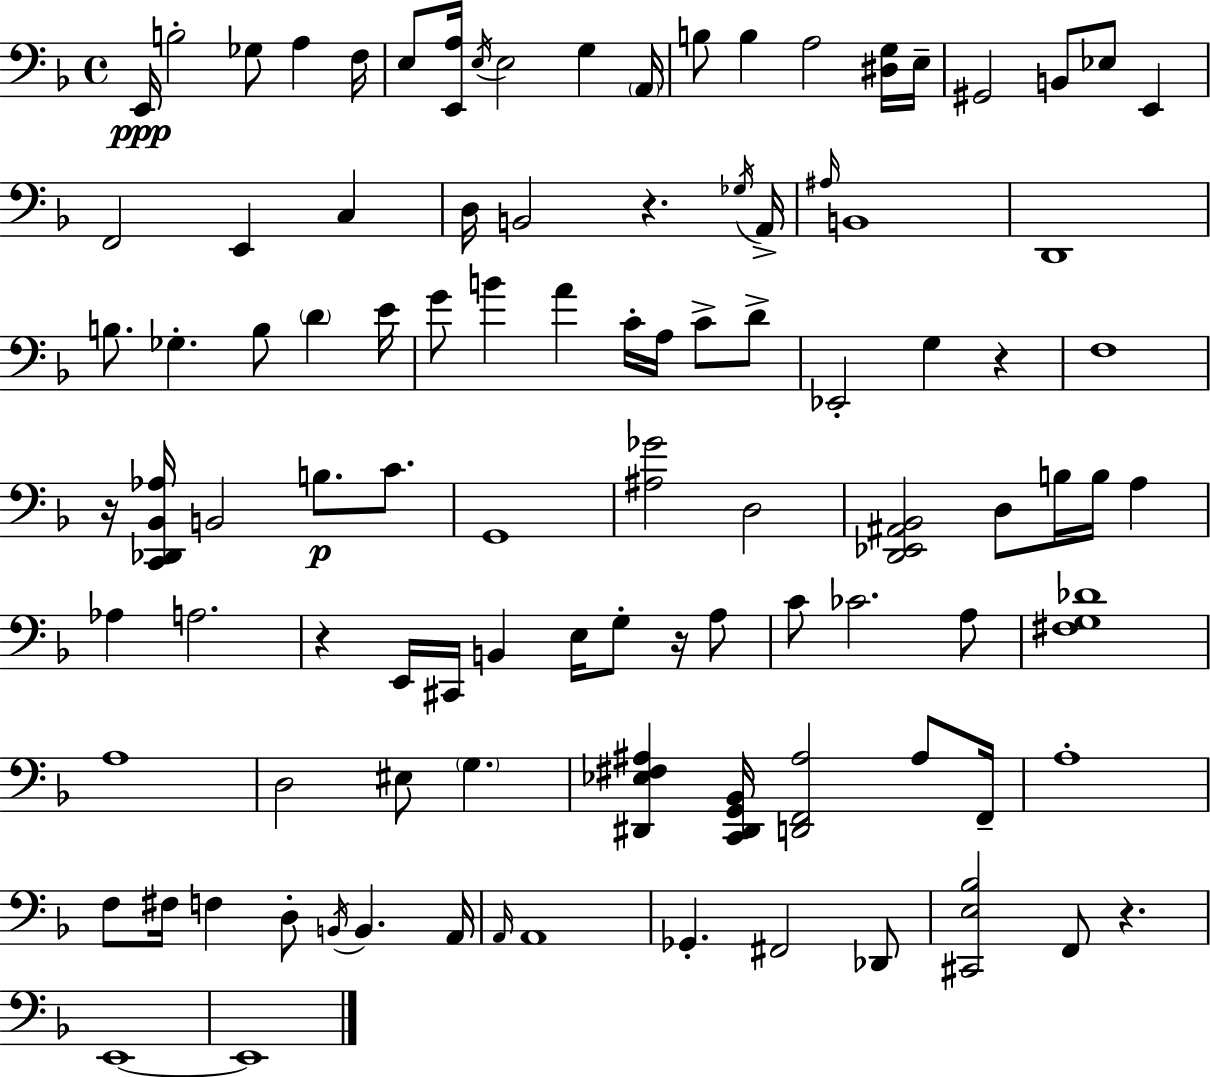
E2/s B3/h Gb3/e A3/q F3/s E3/e [E2,A3]/s {E3/s} E3/h G3/q A2/s B3/e B3/q A3/h [D#3,G3]/s E3/s G#2/h B2/e Eb3/e E2/q F2/h E2/q C3/q D3/s B2/h R/q. {Gb3/s} A2/s {A#3/s} B2/w D2/w B3/e. Gb3/q. B3/e D4/q E4/s G4/e B4/q A4/q C4/s A3/s C4/e D4/e Eb2/h G3/q R/q F3/w R/s [C2,Db2,Bb2,Ab3]/s B2/h B3/e. C4/e. G2/w [A#3,Gb4]/h D3/h [D2,Eb2,A#2,Bb2]/h D3/e B3/s B3/s A3/q Ab3/q A3/h. R/q E2/s C#2/s B2/q E3/s G3/e R/s A3/e C4/e Cb4/h. A3/e [F#3,G3,Db4]/w A3/w D3/h E#3/e G3/q. [D#2,Eb3,F#3,A#3]/q [C2,D#2,G2,Bb2]/s [D2,F2,A#3]/h A#3/e F2/s A3/w F3/e F#3/s F3/q D3/e {B2/s} B2/q. A2/s {A2/s} A2/w Gb2/q. F#2/h Db2/e [C#2,E3,Bb3]/h F2/e R/q. E2/w E2/w